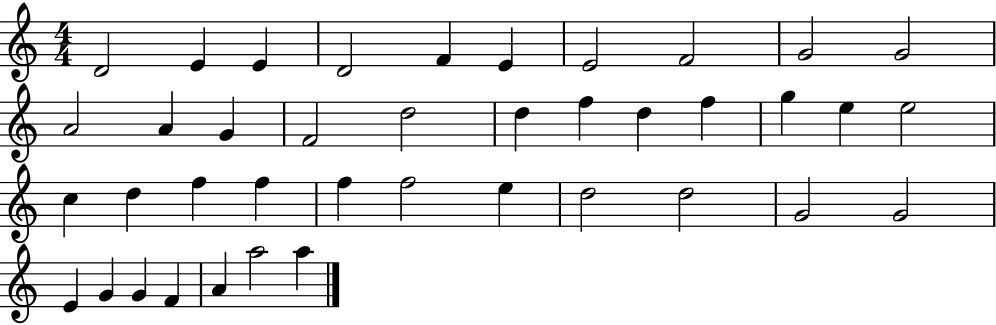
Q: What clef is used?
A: treble